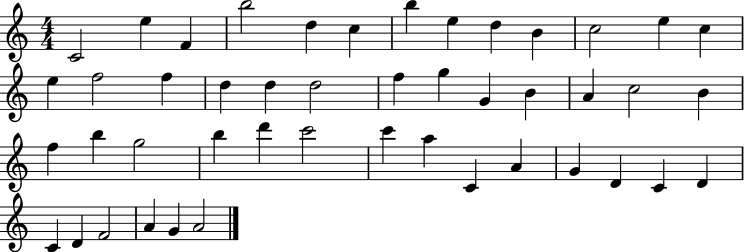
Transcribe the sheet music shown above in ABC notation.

X:1
T:
M:4/4
L:1/8
K:C
C4 e2 F2 | b4 d2 c2 | b2 e2 d2 B2 | c4 e2 c2 |
e2 f4 f2 | d2 d2 d4 | f2 g2 G2 B2 | A2 c4 B2 |
f2 b2 g4 | b2 d'2 c'4 | c'2 a2 C2 A2 | G2 D2 C2 D2 |
C2 D2 F4 | A2 G2 A4 |]